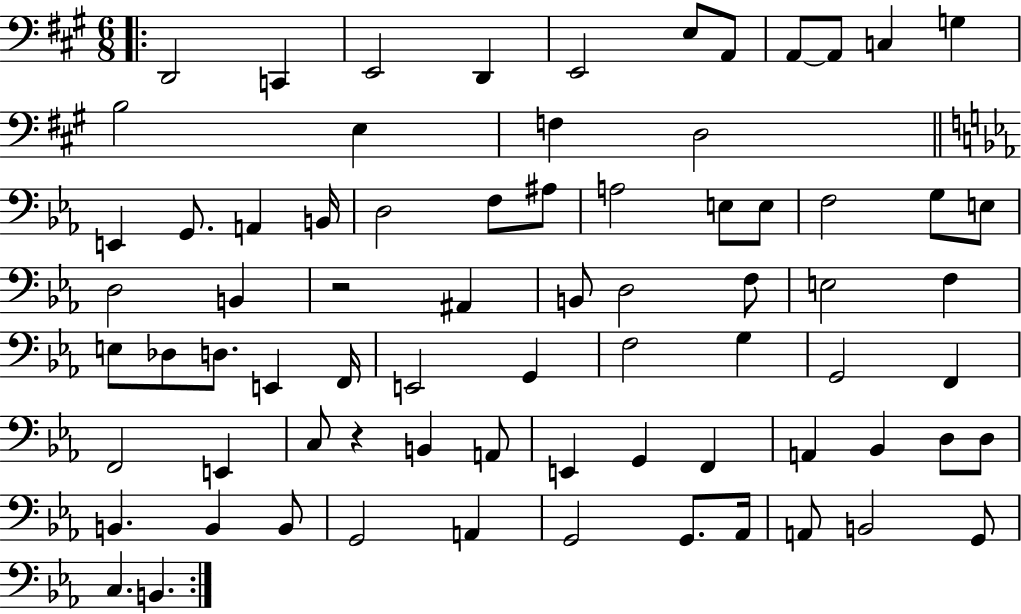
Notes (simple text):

D2/h C2/q E2/h D2/q E2/h E3/e A2/e A2/e A2/e C3/q G3/q B3/h E3/q F3/q D3/h E2/q G2/e. A2/q B2/s D3/h F3/e A#3/e A3/h E3/e E3/e F3/h G3/e E3/e D3/h B2/q R/h A#2/q B2/e D3/h F3/e E3/h F3/q E3/e Db3/e D3/e. E2/q F2/s E2/h G2/q F3/h G3/q G2/h F2/q F2/h E2/q C3/e R/q B2/q A2/e E2/q G2/q F2/q A2/q Bb2/q D3/e D3/e B2/q. B2/q B2/e G2/h A2/q G2/h G2/e. Ab2/s A2/e B2/h G2/e C3/q. B2/q.